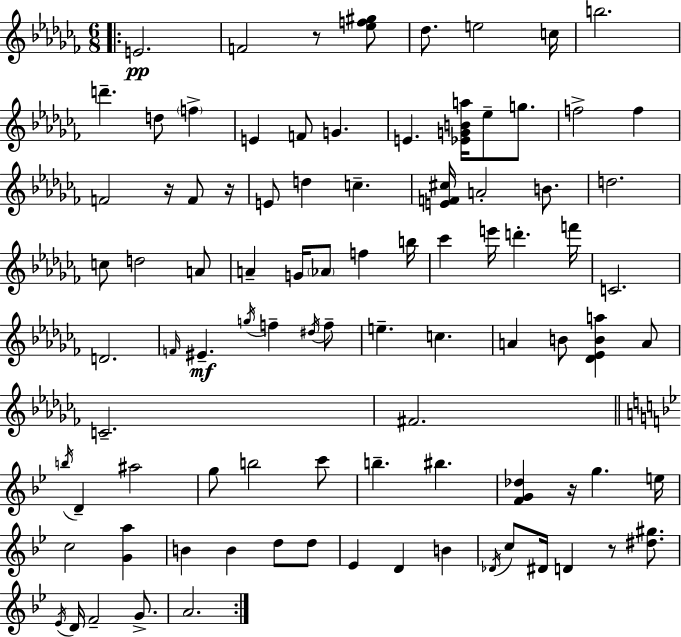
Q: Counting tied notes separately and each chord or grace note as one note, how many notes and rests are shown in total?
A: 91